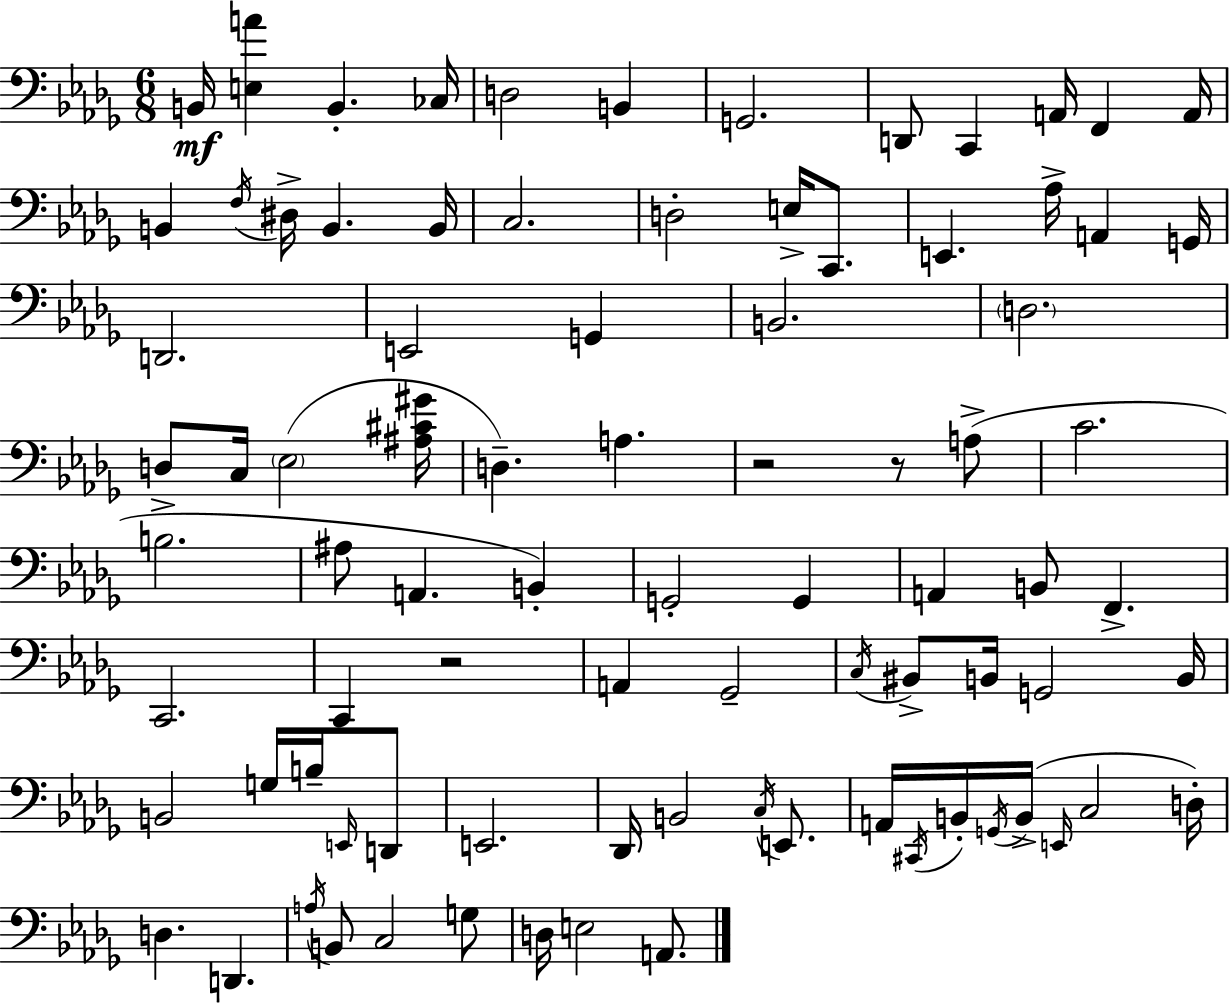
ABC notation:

X:1
T:
M:6/8
L:1/8
K:Bbm clef=bass
!mf!=B,,/2 [=E,=A]2 .=B,,3 _C,/2 | =D,4 =B,,2 | =G,,6 | =D,, C,,2 =A,,/2 F,,2 =A,,/2 |
=B,,2 {/F,/2} !accent!^D,/2 =B,,3 =B,,/2 | C,6 | .=D,4 !accent!=E,/2 C,,3/2 | =E,,3 !accent!A,/2 =A,,2 =G,,/2 |
=D,,6 | =E,,4 =G,,2 | =B,,6 | =D,6 |
!accent!=D, C,/2 (E,4 [^A,^C^G]/2 | !tenuto!=D,3) =A,3 | z4 z (!accent!=A, | C6 |
=B,6 | ^A, =A,,3 .=B,,2) | .=G,,4 =G,,2 | =A,,2 =B,, !accent!F,,3 |
C,,6 | C,,2 z4 | =A,,2 !tenuto!G,,4 | {/C,/2} !accent!^B,, =B,,/2 =G,,4 =B,,/2 |
=B,,4 =G,/2 !tenuto!=B,/2 {=E,,/2} =D,, | =E,,6 | D,,/2 =B,,4 {/C,/2} =E,,3/2 | =A,,/2 {/^C,,/2} .=B,,/2 {/=G,,/2} (!accent!=B,,/2 {=E,,/2} =C,4 .=D,/2) |
=D,3 =D,,3 | {/=A,/2} =B,, C,4 =G, | =D,/2 =E,4 =A,,3/2 |]